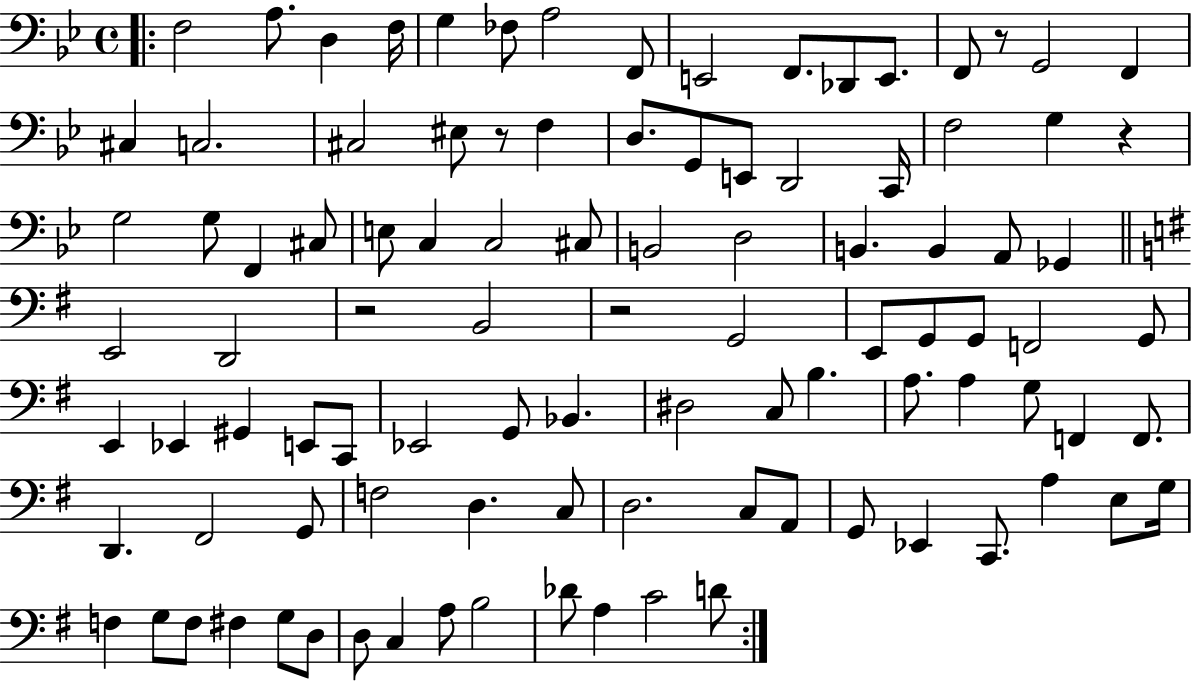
{
  \clef bass
  \time 4/4
  \defaultTimeSignature
  \key bes \major
  \repeat volta 2 { \bar ".|:" f2 a8. d4 f16 | g4 fes8 a2 f,8 | e,2 f,8. des,8 e,8. | f,8 r8 g,2 f,4 | \break cis4 c2. | cis2 eis8 r8 f4 | d8. g,8 e,8 d,2 c,16 | f2 g4 r4 | \break g2 g8 f,4 cis8 | e8 c4 c2 cis8 | b,2 d2 | b,4. b,4 a,8 ges,4 | \break \bar "||" \break \key e \minor e,2 d,2 | r2 b,2 | r2 g,2 | e,8 g,8 g,8 f,2 g,8 | \break e,4 ees,4 gis,4 e,8 c,8 | ees,2 g,8 bes,4. | dis2 c8 b4. | a8. a4 g8 f,4 f,8. | \break d,4. fis,2 g,8 | f2 d4. c8 | d2. c8 a,8 | g,8 ees,4 c,8. a4 e8 g16 | \break f4 g8 f8 fis4 g8 d8 | d8 c4 a8 b2 | des'8 a4 c'2 d'8 | }
}